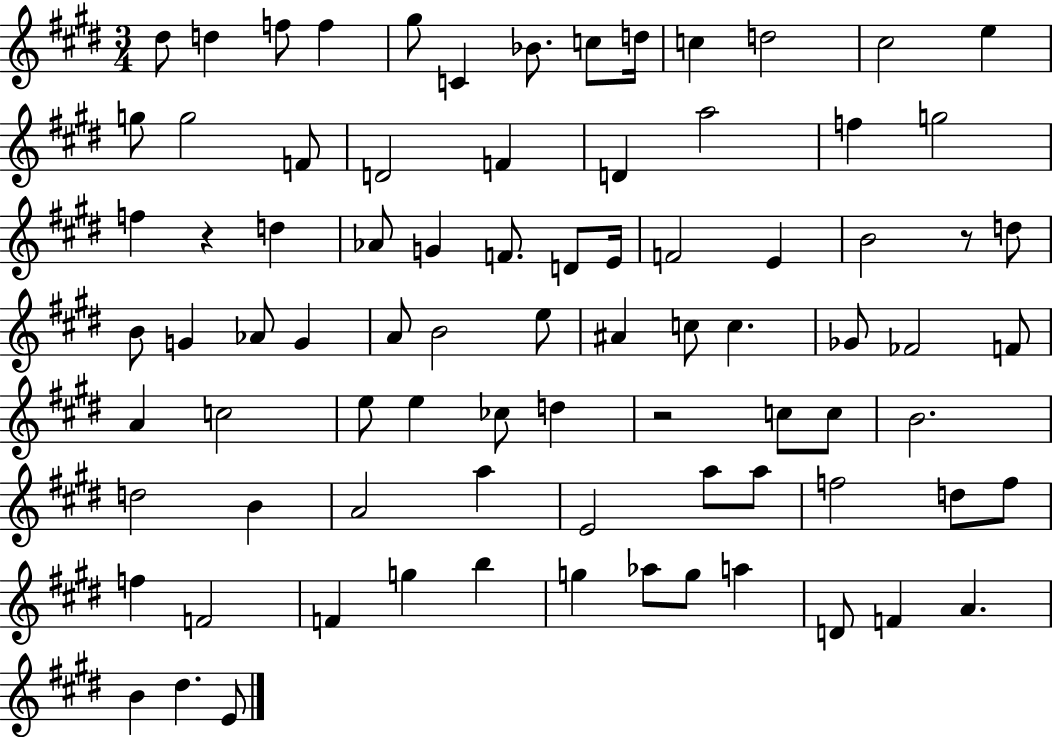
{
  \clef treble
  \numericTimeSignature
  \time 3/4
  \key e \major
  dis''8 d''4 f''8 f''4 | gis''8 c'4 bes'8. c''8 d''16 | c''4 d''2 | cis''2 e''4 | \break g''8 g''2 f'8 | d'2 f'4 | d'4 a''2 | f''4 g''2 | \break f''4 r4 d''4 | aes'8 g'4 f'8. d'8 e'16 | f'2 e'4 | b'2 r8 d''8 | \break b'8 g'4 aes'8 g'4 | a'8 b'2 e''8 | ais'4 c''8 c''4. | ges'8 fes'2 f'8 | \break a'4 c''2 | e''8 e''4 ces''8 d''4 | r2 c''8 c''8 | b'2. | \break d''2 b'4 | a'2 a''4 | e'2 a''8 a''8 | f''2 d''8 f''8 | \break f''4 f'2 | f'4 g''4 b''4 | g''4 aes''8 g''8 a''4 | d'8 f'4 a'4. | \break b'4 dis''4. e'8 | \bar "|."
}